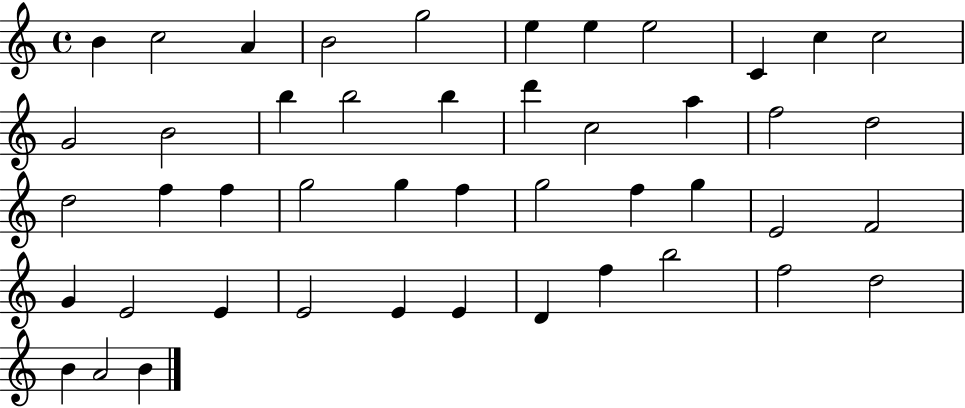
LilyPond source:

{
  \clef treble
  \time 4/4
  \defaultTimeSignature
  \key c \major
  b'4 c''2 a'4 | b'2 g''2 | e''4 e''4 e''2 | c'4 c''4 c''2 | \break g'2 b'2 | b''4 b''2 b''4 | d'''4 c''2 a''4 | f''2 d''2 | \break d''2 f''4 f''4 | g''2 g''4 f''4 | g''2 f''4 g''4 | e'2 f'2 | \break g'4 e'2 e'4 | e'2 e'4 e'4 | d'4 f''4 b''2 | f''2 d''2 | \break b'4 a'2 b'4 | \bar "|."
}